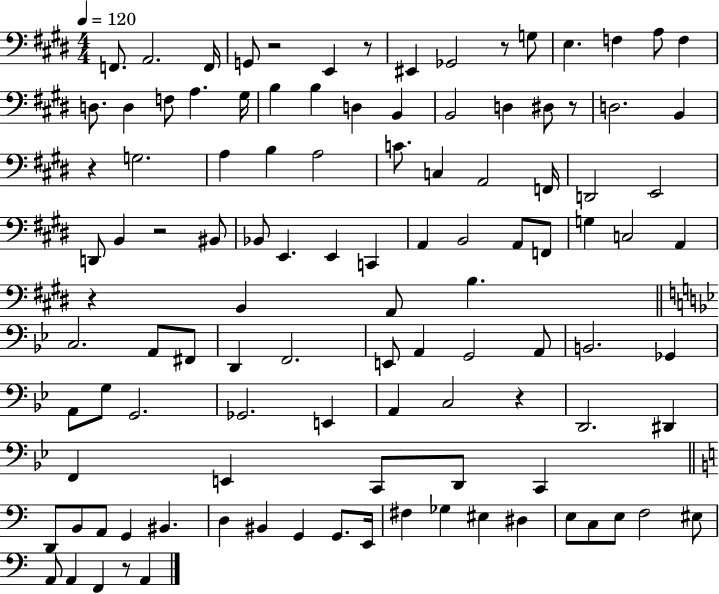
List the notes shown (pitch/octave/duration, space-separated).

F2/e. A2/h. F2/s G2/e R/h E2/q R/e E#2/q Gb2/h R/e G3/e E3/q. F3/q A3/e F3/q D3/e. D3/q F3/e A3/q. G#3/s B3/q B3/q D3/q B2/q B2/h D3/q D#3/e R/e D3/h. B2/q R/q G3/h. A3/q B3/q A3/h C4/e. C3/q A2/h F2/s D2/h E2/h D2/e B2/q R/h B#2/e Bb2/e E2/q. E2/q C2/q A2/q B2/h A2/e F2/e G3/q C3/h A2/q R/q B2/q A2/e B3/q. C3/h. A2/e F#2/e D2/q F2/h. E2/e A2/q G2/h A2/e B2/h. Gb2/q A2/e G3/e G2/h. Gb2/h. E2/q A2/q C3/h R/q D2/h. D#2/q F2/q E2/q C2/e D2/e C2/q D2/e B2/e A2/e G2/q B#2/q. D3/q B#2/q G2/q G2/e. E2/s F#3/q Gb3/q E#3/q D#3/q E3/e C3/e E3/e F3/h E#3/e A2/e A2/q F2/q R/e A2/q